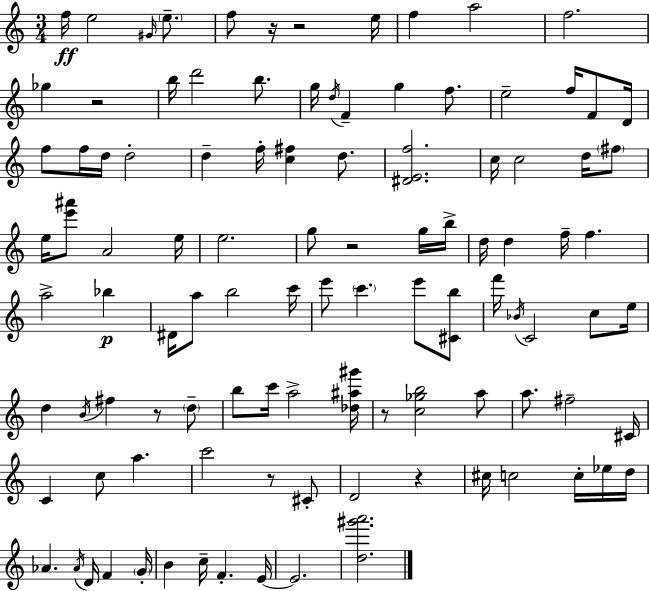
F5/s E5/h {G#4/s} E5/e. F5/e R/s R/h E5/s F5/q A5/h F5/h. Gb5/q R/h B5/s D6/h B5/e. G5/s {D5/s} F4/q G5/q F5/e. E5/h F5/s F4/e D4/s F5/e F5/s D5/s D5/h D5/q F5/s [C5,F#5]/q D5/e. [D#4,E4,F5]/h. C5/s C5/h D5/s F#5/e E5/s [E6,A#6]/e A4/h E5/s E5/h. G5/e R/h G5/s B5/s D5/s D5/q F5/s F5/q. A5/h Bb5/q D#4/s A5/e B5/h C6/s E6/e C6/q. E6/e [C#4,B5]/e F6/s {Bb4/s} C4/h C5/e E5/s D5/q {B4/s} F#5/q R/e D5/e B5/e C6/s A5/h [Db5,A#5,G#6]/s R/e [C5,Gb5,B5]/h A5/e A5/e. F#5/h C#4/s C4/q C5/e A5/q. C6/h R/e C#4/e D4/h R/q C#5/s C5/h C5/s Eb5/s D5/s Ab4/q. {Ab4/s} D4/s F4/q G4/s B4/q C5/s F4/q. E4/s E4/h. [D5,G#6,A6]/h.